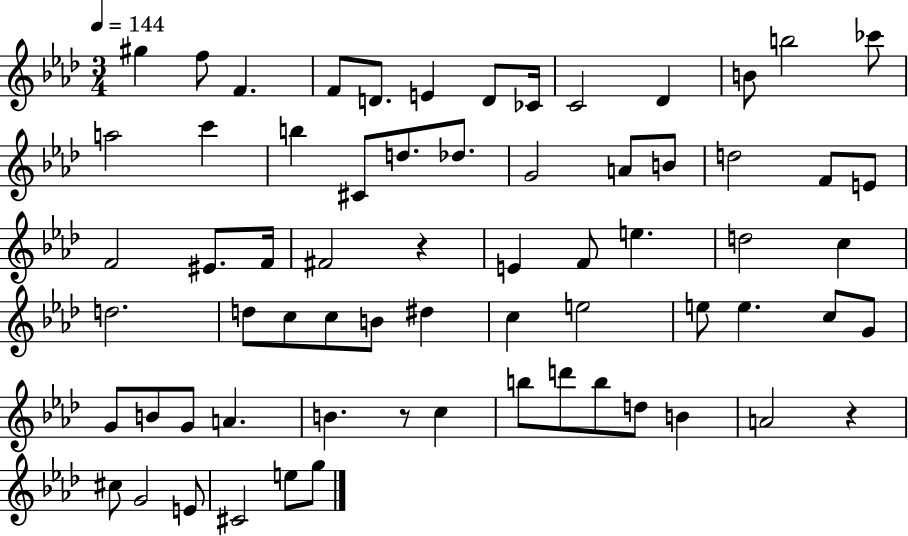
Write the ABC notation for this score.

X:1
T:
M:3/4
L:1/8
Q:1/4=144
K:Ab
^g2 f F3 | F =D3/2 =E2 =D _C/2 | C4 D2 | =B =b4 _c' |
=a4 c'2 | =b2 ^C =d3/2 _d3/2 | G4 =A =B | =d4 F =E |
F4 ^E3/2 F/2 | ^F4 z2 | =E2 F =e3 | =d4 c2 |
=d6 | =d c c =B ^d2 | c2 =e4 | =e =e3 c G |
G =B G =A3 | =B3 z c2 | =b =d' =b =d =B2 | =A4 z2 |
^c G4 =E | ^C4 =e g |]